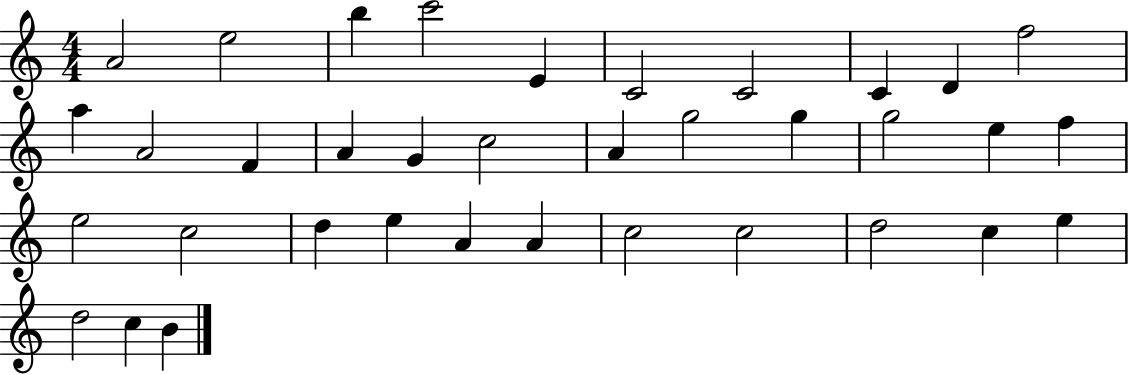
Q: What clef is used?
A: treble